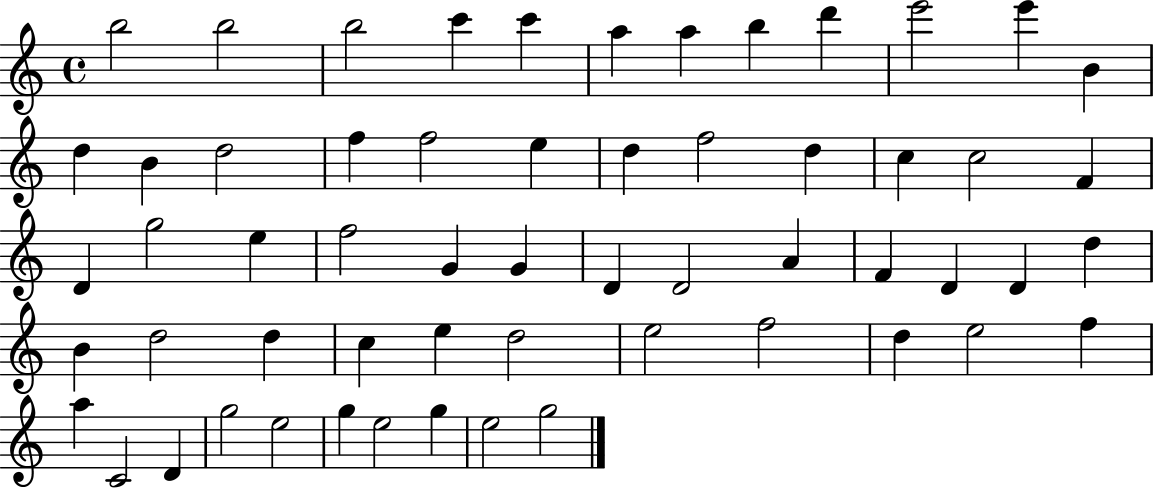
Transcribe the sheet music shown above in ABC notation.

X:1
T:
M:C
L:1/8
K:C
b4 b4 | b4 c'2 c'2 | a2 a2 b2 d'2 | e'4 e'2 B2 |
d2 B2 d4 | f2 f4 e2 | d2 f4 d2 | c2 c4 F2 |
D2 g4 e2 | f4 G2 G2 | D2 D4 A2 | F2 D2 D2 d2 |
B2 d4 d2 | c2 e2 d4 | e4 f4 | d2 e4 f2 |
a2 C4 D2 | g4 e4 | g2 e4 g2 | e4 g4 |]